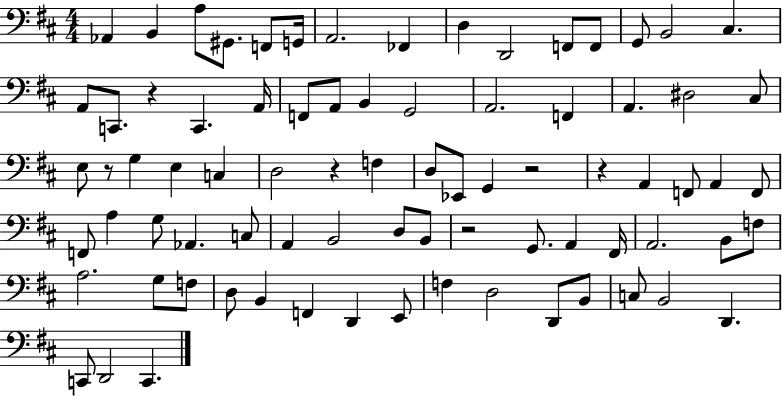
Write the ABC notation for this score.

X:1
T:
M:4/4
L:1/8
K:D clef=bass
_A,,2 B,,2 =A, ^G,,3/2 =F,, =G,,/2 | A,,6 _F,,2 | D,2 D,,4 =F,, =F,, | G,, B,,4 C,3 |
A,, =C,,3/2 z2 =C,,3 A,,/2 | =F,, A,, B,,2 G,,4 | A,,6 =F,,2 | A,,3 ^D,4 C, |
E, z G,2 E,2 =C,2 | D,4 z2 =F,2 | D, _E,, G,,2 z4 | z2 A,,2 =F,, A,,2 =F,, |
=F,, A,2 G, _A,,3 =C, | A,,2 B,,4 D, B,, | z4 G,,3/2 A,,2 F,,/2 | A,,6 B,, =F, |
A,6 G, =F, | D, B,,2 =F,,2 D,,2 E,, | =F,2 D,4 D,, B,, | =C, B,,4 D,,3 |
=C,, D,,4 =C,,3 |]